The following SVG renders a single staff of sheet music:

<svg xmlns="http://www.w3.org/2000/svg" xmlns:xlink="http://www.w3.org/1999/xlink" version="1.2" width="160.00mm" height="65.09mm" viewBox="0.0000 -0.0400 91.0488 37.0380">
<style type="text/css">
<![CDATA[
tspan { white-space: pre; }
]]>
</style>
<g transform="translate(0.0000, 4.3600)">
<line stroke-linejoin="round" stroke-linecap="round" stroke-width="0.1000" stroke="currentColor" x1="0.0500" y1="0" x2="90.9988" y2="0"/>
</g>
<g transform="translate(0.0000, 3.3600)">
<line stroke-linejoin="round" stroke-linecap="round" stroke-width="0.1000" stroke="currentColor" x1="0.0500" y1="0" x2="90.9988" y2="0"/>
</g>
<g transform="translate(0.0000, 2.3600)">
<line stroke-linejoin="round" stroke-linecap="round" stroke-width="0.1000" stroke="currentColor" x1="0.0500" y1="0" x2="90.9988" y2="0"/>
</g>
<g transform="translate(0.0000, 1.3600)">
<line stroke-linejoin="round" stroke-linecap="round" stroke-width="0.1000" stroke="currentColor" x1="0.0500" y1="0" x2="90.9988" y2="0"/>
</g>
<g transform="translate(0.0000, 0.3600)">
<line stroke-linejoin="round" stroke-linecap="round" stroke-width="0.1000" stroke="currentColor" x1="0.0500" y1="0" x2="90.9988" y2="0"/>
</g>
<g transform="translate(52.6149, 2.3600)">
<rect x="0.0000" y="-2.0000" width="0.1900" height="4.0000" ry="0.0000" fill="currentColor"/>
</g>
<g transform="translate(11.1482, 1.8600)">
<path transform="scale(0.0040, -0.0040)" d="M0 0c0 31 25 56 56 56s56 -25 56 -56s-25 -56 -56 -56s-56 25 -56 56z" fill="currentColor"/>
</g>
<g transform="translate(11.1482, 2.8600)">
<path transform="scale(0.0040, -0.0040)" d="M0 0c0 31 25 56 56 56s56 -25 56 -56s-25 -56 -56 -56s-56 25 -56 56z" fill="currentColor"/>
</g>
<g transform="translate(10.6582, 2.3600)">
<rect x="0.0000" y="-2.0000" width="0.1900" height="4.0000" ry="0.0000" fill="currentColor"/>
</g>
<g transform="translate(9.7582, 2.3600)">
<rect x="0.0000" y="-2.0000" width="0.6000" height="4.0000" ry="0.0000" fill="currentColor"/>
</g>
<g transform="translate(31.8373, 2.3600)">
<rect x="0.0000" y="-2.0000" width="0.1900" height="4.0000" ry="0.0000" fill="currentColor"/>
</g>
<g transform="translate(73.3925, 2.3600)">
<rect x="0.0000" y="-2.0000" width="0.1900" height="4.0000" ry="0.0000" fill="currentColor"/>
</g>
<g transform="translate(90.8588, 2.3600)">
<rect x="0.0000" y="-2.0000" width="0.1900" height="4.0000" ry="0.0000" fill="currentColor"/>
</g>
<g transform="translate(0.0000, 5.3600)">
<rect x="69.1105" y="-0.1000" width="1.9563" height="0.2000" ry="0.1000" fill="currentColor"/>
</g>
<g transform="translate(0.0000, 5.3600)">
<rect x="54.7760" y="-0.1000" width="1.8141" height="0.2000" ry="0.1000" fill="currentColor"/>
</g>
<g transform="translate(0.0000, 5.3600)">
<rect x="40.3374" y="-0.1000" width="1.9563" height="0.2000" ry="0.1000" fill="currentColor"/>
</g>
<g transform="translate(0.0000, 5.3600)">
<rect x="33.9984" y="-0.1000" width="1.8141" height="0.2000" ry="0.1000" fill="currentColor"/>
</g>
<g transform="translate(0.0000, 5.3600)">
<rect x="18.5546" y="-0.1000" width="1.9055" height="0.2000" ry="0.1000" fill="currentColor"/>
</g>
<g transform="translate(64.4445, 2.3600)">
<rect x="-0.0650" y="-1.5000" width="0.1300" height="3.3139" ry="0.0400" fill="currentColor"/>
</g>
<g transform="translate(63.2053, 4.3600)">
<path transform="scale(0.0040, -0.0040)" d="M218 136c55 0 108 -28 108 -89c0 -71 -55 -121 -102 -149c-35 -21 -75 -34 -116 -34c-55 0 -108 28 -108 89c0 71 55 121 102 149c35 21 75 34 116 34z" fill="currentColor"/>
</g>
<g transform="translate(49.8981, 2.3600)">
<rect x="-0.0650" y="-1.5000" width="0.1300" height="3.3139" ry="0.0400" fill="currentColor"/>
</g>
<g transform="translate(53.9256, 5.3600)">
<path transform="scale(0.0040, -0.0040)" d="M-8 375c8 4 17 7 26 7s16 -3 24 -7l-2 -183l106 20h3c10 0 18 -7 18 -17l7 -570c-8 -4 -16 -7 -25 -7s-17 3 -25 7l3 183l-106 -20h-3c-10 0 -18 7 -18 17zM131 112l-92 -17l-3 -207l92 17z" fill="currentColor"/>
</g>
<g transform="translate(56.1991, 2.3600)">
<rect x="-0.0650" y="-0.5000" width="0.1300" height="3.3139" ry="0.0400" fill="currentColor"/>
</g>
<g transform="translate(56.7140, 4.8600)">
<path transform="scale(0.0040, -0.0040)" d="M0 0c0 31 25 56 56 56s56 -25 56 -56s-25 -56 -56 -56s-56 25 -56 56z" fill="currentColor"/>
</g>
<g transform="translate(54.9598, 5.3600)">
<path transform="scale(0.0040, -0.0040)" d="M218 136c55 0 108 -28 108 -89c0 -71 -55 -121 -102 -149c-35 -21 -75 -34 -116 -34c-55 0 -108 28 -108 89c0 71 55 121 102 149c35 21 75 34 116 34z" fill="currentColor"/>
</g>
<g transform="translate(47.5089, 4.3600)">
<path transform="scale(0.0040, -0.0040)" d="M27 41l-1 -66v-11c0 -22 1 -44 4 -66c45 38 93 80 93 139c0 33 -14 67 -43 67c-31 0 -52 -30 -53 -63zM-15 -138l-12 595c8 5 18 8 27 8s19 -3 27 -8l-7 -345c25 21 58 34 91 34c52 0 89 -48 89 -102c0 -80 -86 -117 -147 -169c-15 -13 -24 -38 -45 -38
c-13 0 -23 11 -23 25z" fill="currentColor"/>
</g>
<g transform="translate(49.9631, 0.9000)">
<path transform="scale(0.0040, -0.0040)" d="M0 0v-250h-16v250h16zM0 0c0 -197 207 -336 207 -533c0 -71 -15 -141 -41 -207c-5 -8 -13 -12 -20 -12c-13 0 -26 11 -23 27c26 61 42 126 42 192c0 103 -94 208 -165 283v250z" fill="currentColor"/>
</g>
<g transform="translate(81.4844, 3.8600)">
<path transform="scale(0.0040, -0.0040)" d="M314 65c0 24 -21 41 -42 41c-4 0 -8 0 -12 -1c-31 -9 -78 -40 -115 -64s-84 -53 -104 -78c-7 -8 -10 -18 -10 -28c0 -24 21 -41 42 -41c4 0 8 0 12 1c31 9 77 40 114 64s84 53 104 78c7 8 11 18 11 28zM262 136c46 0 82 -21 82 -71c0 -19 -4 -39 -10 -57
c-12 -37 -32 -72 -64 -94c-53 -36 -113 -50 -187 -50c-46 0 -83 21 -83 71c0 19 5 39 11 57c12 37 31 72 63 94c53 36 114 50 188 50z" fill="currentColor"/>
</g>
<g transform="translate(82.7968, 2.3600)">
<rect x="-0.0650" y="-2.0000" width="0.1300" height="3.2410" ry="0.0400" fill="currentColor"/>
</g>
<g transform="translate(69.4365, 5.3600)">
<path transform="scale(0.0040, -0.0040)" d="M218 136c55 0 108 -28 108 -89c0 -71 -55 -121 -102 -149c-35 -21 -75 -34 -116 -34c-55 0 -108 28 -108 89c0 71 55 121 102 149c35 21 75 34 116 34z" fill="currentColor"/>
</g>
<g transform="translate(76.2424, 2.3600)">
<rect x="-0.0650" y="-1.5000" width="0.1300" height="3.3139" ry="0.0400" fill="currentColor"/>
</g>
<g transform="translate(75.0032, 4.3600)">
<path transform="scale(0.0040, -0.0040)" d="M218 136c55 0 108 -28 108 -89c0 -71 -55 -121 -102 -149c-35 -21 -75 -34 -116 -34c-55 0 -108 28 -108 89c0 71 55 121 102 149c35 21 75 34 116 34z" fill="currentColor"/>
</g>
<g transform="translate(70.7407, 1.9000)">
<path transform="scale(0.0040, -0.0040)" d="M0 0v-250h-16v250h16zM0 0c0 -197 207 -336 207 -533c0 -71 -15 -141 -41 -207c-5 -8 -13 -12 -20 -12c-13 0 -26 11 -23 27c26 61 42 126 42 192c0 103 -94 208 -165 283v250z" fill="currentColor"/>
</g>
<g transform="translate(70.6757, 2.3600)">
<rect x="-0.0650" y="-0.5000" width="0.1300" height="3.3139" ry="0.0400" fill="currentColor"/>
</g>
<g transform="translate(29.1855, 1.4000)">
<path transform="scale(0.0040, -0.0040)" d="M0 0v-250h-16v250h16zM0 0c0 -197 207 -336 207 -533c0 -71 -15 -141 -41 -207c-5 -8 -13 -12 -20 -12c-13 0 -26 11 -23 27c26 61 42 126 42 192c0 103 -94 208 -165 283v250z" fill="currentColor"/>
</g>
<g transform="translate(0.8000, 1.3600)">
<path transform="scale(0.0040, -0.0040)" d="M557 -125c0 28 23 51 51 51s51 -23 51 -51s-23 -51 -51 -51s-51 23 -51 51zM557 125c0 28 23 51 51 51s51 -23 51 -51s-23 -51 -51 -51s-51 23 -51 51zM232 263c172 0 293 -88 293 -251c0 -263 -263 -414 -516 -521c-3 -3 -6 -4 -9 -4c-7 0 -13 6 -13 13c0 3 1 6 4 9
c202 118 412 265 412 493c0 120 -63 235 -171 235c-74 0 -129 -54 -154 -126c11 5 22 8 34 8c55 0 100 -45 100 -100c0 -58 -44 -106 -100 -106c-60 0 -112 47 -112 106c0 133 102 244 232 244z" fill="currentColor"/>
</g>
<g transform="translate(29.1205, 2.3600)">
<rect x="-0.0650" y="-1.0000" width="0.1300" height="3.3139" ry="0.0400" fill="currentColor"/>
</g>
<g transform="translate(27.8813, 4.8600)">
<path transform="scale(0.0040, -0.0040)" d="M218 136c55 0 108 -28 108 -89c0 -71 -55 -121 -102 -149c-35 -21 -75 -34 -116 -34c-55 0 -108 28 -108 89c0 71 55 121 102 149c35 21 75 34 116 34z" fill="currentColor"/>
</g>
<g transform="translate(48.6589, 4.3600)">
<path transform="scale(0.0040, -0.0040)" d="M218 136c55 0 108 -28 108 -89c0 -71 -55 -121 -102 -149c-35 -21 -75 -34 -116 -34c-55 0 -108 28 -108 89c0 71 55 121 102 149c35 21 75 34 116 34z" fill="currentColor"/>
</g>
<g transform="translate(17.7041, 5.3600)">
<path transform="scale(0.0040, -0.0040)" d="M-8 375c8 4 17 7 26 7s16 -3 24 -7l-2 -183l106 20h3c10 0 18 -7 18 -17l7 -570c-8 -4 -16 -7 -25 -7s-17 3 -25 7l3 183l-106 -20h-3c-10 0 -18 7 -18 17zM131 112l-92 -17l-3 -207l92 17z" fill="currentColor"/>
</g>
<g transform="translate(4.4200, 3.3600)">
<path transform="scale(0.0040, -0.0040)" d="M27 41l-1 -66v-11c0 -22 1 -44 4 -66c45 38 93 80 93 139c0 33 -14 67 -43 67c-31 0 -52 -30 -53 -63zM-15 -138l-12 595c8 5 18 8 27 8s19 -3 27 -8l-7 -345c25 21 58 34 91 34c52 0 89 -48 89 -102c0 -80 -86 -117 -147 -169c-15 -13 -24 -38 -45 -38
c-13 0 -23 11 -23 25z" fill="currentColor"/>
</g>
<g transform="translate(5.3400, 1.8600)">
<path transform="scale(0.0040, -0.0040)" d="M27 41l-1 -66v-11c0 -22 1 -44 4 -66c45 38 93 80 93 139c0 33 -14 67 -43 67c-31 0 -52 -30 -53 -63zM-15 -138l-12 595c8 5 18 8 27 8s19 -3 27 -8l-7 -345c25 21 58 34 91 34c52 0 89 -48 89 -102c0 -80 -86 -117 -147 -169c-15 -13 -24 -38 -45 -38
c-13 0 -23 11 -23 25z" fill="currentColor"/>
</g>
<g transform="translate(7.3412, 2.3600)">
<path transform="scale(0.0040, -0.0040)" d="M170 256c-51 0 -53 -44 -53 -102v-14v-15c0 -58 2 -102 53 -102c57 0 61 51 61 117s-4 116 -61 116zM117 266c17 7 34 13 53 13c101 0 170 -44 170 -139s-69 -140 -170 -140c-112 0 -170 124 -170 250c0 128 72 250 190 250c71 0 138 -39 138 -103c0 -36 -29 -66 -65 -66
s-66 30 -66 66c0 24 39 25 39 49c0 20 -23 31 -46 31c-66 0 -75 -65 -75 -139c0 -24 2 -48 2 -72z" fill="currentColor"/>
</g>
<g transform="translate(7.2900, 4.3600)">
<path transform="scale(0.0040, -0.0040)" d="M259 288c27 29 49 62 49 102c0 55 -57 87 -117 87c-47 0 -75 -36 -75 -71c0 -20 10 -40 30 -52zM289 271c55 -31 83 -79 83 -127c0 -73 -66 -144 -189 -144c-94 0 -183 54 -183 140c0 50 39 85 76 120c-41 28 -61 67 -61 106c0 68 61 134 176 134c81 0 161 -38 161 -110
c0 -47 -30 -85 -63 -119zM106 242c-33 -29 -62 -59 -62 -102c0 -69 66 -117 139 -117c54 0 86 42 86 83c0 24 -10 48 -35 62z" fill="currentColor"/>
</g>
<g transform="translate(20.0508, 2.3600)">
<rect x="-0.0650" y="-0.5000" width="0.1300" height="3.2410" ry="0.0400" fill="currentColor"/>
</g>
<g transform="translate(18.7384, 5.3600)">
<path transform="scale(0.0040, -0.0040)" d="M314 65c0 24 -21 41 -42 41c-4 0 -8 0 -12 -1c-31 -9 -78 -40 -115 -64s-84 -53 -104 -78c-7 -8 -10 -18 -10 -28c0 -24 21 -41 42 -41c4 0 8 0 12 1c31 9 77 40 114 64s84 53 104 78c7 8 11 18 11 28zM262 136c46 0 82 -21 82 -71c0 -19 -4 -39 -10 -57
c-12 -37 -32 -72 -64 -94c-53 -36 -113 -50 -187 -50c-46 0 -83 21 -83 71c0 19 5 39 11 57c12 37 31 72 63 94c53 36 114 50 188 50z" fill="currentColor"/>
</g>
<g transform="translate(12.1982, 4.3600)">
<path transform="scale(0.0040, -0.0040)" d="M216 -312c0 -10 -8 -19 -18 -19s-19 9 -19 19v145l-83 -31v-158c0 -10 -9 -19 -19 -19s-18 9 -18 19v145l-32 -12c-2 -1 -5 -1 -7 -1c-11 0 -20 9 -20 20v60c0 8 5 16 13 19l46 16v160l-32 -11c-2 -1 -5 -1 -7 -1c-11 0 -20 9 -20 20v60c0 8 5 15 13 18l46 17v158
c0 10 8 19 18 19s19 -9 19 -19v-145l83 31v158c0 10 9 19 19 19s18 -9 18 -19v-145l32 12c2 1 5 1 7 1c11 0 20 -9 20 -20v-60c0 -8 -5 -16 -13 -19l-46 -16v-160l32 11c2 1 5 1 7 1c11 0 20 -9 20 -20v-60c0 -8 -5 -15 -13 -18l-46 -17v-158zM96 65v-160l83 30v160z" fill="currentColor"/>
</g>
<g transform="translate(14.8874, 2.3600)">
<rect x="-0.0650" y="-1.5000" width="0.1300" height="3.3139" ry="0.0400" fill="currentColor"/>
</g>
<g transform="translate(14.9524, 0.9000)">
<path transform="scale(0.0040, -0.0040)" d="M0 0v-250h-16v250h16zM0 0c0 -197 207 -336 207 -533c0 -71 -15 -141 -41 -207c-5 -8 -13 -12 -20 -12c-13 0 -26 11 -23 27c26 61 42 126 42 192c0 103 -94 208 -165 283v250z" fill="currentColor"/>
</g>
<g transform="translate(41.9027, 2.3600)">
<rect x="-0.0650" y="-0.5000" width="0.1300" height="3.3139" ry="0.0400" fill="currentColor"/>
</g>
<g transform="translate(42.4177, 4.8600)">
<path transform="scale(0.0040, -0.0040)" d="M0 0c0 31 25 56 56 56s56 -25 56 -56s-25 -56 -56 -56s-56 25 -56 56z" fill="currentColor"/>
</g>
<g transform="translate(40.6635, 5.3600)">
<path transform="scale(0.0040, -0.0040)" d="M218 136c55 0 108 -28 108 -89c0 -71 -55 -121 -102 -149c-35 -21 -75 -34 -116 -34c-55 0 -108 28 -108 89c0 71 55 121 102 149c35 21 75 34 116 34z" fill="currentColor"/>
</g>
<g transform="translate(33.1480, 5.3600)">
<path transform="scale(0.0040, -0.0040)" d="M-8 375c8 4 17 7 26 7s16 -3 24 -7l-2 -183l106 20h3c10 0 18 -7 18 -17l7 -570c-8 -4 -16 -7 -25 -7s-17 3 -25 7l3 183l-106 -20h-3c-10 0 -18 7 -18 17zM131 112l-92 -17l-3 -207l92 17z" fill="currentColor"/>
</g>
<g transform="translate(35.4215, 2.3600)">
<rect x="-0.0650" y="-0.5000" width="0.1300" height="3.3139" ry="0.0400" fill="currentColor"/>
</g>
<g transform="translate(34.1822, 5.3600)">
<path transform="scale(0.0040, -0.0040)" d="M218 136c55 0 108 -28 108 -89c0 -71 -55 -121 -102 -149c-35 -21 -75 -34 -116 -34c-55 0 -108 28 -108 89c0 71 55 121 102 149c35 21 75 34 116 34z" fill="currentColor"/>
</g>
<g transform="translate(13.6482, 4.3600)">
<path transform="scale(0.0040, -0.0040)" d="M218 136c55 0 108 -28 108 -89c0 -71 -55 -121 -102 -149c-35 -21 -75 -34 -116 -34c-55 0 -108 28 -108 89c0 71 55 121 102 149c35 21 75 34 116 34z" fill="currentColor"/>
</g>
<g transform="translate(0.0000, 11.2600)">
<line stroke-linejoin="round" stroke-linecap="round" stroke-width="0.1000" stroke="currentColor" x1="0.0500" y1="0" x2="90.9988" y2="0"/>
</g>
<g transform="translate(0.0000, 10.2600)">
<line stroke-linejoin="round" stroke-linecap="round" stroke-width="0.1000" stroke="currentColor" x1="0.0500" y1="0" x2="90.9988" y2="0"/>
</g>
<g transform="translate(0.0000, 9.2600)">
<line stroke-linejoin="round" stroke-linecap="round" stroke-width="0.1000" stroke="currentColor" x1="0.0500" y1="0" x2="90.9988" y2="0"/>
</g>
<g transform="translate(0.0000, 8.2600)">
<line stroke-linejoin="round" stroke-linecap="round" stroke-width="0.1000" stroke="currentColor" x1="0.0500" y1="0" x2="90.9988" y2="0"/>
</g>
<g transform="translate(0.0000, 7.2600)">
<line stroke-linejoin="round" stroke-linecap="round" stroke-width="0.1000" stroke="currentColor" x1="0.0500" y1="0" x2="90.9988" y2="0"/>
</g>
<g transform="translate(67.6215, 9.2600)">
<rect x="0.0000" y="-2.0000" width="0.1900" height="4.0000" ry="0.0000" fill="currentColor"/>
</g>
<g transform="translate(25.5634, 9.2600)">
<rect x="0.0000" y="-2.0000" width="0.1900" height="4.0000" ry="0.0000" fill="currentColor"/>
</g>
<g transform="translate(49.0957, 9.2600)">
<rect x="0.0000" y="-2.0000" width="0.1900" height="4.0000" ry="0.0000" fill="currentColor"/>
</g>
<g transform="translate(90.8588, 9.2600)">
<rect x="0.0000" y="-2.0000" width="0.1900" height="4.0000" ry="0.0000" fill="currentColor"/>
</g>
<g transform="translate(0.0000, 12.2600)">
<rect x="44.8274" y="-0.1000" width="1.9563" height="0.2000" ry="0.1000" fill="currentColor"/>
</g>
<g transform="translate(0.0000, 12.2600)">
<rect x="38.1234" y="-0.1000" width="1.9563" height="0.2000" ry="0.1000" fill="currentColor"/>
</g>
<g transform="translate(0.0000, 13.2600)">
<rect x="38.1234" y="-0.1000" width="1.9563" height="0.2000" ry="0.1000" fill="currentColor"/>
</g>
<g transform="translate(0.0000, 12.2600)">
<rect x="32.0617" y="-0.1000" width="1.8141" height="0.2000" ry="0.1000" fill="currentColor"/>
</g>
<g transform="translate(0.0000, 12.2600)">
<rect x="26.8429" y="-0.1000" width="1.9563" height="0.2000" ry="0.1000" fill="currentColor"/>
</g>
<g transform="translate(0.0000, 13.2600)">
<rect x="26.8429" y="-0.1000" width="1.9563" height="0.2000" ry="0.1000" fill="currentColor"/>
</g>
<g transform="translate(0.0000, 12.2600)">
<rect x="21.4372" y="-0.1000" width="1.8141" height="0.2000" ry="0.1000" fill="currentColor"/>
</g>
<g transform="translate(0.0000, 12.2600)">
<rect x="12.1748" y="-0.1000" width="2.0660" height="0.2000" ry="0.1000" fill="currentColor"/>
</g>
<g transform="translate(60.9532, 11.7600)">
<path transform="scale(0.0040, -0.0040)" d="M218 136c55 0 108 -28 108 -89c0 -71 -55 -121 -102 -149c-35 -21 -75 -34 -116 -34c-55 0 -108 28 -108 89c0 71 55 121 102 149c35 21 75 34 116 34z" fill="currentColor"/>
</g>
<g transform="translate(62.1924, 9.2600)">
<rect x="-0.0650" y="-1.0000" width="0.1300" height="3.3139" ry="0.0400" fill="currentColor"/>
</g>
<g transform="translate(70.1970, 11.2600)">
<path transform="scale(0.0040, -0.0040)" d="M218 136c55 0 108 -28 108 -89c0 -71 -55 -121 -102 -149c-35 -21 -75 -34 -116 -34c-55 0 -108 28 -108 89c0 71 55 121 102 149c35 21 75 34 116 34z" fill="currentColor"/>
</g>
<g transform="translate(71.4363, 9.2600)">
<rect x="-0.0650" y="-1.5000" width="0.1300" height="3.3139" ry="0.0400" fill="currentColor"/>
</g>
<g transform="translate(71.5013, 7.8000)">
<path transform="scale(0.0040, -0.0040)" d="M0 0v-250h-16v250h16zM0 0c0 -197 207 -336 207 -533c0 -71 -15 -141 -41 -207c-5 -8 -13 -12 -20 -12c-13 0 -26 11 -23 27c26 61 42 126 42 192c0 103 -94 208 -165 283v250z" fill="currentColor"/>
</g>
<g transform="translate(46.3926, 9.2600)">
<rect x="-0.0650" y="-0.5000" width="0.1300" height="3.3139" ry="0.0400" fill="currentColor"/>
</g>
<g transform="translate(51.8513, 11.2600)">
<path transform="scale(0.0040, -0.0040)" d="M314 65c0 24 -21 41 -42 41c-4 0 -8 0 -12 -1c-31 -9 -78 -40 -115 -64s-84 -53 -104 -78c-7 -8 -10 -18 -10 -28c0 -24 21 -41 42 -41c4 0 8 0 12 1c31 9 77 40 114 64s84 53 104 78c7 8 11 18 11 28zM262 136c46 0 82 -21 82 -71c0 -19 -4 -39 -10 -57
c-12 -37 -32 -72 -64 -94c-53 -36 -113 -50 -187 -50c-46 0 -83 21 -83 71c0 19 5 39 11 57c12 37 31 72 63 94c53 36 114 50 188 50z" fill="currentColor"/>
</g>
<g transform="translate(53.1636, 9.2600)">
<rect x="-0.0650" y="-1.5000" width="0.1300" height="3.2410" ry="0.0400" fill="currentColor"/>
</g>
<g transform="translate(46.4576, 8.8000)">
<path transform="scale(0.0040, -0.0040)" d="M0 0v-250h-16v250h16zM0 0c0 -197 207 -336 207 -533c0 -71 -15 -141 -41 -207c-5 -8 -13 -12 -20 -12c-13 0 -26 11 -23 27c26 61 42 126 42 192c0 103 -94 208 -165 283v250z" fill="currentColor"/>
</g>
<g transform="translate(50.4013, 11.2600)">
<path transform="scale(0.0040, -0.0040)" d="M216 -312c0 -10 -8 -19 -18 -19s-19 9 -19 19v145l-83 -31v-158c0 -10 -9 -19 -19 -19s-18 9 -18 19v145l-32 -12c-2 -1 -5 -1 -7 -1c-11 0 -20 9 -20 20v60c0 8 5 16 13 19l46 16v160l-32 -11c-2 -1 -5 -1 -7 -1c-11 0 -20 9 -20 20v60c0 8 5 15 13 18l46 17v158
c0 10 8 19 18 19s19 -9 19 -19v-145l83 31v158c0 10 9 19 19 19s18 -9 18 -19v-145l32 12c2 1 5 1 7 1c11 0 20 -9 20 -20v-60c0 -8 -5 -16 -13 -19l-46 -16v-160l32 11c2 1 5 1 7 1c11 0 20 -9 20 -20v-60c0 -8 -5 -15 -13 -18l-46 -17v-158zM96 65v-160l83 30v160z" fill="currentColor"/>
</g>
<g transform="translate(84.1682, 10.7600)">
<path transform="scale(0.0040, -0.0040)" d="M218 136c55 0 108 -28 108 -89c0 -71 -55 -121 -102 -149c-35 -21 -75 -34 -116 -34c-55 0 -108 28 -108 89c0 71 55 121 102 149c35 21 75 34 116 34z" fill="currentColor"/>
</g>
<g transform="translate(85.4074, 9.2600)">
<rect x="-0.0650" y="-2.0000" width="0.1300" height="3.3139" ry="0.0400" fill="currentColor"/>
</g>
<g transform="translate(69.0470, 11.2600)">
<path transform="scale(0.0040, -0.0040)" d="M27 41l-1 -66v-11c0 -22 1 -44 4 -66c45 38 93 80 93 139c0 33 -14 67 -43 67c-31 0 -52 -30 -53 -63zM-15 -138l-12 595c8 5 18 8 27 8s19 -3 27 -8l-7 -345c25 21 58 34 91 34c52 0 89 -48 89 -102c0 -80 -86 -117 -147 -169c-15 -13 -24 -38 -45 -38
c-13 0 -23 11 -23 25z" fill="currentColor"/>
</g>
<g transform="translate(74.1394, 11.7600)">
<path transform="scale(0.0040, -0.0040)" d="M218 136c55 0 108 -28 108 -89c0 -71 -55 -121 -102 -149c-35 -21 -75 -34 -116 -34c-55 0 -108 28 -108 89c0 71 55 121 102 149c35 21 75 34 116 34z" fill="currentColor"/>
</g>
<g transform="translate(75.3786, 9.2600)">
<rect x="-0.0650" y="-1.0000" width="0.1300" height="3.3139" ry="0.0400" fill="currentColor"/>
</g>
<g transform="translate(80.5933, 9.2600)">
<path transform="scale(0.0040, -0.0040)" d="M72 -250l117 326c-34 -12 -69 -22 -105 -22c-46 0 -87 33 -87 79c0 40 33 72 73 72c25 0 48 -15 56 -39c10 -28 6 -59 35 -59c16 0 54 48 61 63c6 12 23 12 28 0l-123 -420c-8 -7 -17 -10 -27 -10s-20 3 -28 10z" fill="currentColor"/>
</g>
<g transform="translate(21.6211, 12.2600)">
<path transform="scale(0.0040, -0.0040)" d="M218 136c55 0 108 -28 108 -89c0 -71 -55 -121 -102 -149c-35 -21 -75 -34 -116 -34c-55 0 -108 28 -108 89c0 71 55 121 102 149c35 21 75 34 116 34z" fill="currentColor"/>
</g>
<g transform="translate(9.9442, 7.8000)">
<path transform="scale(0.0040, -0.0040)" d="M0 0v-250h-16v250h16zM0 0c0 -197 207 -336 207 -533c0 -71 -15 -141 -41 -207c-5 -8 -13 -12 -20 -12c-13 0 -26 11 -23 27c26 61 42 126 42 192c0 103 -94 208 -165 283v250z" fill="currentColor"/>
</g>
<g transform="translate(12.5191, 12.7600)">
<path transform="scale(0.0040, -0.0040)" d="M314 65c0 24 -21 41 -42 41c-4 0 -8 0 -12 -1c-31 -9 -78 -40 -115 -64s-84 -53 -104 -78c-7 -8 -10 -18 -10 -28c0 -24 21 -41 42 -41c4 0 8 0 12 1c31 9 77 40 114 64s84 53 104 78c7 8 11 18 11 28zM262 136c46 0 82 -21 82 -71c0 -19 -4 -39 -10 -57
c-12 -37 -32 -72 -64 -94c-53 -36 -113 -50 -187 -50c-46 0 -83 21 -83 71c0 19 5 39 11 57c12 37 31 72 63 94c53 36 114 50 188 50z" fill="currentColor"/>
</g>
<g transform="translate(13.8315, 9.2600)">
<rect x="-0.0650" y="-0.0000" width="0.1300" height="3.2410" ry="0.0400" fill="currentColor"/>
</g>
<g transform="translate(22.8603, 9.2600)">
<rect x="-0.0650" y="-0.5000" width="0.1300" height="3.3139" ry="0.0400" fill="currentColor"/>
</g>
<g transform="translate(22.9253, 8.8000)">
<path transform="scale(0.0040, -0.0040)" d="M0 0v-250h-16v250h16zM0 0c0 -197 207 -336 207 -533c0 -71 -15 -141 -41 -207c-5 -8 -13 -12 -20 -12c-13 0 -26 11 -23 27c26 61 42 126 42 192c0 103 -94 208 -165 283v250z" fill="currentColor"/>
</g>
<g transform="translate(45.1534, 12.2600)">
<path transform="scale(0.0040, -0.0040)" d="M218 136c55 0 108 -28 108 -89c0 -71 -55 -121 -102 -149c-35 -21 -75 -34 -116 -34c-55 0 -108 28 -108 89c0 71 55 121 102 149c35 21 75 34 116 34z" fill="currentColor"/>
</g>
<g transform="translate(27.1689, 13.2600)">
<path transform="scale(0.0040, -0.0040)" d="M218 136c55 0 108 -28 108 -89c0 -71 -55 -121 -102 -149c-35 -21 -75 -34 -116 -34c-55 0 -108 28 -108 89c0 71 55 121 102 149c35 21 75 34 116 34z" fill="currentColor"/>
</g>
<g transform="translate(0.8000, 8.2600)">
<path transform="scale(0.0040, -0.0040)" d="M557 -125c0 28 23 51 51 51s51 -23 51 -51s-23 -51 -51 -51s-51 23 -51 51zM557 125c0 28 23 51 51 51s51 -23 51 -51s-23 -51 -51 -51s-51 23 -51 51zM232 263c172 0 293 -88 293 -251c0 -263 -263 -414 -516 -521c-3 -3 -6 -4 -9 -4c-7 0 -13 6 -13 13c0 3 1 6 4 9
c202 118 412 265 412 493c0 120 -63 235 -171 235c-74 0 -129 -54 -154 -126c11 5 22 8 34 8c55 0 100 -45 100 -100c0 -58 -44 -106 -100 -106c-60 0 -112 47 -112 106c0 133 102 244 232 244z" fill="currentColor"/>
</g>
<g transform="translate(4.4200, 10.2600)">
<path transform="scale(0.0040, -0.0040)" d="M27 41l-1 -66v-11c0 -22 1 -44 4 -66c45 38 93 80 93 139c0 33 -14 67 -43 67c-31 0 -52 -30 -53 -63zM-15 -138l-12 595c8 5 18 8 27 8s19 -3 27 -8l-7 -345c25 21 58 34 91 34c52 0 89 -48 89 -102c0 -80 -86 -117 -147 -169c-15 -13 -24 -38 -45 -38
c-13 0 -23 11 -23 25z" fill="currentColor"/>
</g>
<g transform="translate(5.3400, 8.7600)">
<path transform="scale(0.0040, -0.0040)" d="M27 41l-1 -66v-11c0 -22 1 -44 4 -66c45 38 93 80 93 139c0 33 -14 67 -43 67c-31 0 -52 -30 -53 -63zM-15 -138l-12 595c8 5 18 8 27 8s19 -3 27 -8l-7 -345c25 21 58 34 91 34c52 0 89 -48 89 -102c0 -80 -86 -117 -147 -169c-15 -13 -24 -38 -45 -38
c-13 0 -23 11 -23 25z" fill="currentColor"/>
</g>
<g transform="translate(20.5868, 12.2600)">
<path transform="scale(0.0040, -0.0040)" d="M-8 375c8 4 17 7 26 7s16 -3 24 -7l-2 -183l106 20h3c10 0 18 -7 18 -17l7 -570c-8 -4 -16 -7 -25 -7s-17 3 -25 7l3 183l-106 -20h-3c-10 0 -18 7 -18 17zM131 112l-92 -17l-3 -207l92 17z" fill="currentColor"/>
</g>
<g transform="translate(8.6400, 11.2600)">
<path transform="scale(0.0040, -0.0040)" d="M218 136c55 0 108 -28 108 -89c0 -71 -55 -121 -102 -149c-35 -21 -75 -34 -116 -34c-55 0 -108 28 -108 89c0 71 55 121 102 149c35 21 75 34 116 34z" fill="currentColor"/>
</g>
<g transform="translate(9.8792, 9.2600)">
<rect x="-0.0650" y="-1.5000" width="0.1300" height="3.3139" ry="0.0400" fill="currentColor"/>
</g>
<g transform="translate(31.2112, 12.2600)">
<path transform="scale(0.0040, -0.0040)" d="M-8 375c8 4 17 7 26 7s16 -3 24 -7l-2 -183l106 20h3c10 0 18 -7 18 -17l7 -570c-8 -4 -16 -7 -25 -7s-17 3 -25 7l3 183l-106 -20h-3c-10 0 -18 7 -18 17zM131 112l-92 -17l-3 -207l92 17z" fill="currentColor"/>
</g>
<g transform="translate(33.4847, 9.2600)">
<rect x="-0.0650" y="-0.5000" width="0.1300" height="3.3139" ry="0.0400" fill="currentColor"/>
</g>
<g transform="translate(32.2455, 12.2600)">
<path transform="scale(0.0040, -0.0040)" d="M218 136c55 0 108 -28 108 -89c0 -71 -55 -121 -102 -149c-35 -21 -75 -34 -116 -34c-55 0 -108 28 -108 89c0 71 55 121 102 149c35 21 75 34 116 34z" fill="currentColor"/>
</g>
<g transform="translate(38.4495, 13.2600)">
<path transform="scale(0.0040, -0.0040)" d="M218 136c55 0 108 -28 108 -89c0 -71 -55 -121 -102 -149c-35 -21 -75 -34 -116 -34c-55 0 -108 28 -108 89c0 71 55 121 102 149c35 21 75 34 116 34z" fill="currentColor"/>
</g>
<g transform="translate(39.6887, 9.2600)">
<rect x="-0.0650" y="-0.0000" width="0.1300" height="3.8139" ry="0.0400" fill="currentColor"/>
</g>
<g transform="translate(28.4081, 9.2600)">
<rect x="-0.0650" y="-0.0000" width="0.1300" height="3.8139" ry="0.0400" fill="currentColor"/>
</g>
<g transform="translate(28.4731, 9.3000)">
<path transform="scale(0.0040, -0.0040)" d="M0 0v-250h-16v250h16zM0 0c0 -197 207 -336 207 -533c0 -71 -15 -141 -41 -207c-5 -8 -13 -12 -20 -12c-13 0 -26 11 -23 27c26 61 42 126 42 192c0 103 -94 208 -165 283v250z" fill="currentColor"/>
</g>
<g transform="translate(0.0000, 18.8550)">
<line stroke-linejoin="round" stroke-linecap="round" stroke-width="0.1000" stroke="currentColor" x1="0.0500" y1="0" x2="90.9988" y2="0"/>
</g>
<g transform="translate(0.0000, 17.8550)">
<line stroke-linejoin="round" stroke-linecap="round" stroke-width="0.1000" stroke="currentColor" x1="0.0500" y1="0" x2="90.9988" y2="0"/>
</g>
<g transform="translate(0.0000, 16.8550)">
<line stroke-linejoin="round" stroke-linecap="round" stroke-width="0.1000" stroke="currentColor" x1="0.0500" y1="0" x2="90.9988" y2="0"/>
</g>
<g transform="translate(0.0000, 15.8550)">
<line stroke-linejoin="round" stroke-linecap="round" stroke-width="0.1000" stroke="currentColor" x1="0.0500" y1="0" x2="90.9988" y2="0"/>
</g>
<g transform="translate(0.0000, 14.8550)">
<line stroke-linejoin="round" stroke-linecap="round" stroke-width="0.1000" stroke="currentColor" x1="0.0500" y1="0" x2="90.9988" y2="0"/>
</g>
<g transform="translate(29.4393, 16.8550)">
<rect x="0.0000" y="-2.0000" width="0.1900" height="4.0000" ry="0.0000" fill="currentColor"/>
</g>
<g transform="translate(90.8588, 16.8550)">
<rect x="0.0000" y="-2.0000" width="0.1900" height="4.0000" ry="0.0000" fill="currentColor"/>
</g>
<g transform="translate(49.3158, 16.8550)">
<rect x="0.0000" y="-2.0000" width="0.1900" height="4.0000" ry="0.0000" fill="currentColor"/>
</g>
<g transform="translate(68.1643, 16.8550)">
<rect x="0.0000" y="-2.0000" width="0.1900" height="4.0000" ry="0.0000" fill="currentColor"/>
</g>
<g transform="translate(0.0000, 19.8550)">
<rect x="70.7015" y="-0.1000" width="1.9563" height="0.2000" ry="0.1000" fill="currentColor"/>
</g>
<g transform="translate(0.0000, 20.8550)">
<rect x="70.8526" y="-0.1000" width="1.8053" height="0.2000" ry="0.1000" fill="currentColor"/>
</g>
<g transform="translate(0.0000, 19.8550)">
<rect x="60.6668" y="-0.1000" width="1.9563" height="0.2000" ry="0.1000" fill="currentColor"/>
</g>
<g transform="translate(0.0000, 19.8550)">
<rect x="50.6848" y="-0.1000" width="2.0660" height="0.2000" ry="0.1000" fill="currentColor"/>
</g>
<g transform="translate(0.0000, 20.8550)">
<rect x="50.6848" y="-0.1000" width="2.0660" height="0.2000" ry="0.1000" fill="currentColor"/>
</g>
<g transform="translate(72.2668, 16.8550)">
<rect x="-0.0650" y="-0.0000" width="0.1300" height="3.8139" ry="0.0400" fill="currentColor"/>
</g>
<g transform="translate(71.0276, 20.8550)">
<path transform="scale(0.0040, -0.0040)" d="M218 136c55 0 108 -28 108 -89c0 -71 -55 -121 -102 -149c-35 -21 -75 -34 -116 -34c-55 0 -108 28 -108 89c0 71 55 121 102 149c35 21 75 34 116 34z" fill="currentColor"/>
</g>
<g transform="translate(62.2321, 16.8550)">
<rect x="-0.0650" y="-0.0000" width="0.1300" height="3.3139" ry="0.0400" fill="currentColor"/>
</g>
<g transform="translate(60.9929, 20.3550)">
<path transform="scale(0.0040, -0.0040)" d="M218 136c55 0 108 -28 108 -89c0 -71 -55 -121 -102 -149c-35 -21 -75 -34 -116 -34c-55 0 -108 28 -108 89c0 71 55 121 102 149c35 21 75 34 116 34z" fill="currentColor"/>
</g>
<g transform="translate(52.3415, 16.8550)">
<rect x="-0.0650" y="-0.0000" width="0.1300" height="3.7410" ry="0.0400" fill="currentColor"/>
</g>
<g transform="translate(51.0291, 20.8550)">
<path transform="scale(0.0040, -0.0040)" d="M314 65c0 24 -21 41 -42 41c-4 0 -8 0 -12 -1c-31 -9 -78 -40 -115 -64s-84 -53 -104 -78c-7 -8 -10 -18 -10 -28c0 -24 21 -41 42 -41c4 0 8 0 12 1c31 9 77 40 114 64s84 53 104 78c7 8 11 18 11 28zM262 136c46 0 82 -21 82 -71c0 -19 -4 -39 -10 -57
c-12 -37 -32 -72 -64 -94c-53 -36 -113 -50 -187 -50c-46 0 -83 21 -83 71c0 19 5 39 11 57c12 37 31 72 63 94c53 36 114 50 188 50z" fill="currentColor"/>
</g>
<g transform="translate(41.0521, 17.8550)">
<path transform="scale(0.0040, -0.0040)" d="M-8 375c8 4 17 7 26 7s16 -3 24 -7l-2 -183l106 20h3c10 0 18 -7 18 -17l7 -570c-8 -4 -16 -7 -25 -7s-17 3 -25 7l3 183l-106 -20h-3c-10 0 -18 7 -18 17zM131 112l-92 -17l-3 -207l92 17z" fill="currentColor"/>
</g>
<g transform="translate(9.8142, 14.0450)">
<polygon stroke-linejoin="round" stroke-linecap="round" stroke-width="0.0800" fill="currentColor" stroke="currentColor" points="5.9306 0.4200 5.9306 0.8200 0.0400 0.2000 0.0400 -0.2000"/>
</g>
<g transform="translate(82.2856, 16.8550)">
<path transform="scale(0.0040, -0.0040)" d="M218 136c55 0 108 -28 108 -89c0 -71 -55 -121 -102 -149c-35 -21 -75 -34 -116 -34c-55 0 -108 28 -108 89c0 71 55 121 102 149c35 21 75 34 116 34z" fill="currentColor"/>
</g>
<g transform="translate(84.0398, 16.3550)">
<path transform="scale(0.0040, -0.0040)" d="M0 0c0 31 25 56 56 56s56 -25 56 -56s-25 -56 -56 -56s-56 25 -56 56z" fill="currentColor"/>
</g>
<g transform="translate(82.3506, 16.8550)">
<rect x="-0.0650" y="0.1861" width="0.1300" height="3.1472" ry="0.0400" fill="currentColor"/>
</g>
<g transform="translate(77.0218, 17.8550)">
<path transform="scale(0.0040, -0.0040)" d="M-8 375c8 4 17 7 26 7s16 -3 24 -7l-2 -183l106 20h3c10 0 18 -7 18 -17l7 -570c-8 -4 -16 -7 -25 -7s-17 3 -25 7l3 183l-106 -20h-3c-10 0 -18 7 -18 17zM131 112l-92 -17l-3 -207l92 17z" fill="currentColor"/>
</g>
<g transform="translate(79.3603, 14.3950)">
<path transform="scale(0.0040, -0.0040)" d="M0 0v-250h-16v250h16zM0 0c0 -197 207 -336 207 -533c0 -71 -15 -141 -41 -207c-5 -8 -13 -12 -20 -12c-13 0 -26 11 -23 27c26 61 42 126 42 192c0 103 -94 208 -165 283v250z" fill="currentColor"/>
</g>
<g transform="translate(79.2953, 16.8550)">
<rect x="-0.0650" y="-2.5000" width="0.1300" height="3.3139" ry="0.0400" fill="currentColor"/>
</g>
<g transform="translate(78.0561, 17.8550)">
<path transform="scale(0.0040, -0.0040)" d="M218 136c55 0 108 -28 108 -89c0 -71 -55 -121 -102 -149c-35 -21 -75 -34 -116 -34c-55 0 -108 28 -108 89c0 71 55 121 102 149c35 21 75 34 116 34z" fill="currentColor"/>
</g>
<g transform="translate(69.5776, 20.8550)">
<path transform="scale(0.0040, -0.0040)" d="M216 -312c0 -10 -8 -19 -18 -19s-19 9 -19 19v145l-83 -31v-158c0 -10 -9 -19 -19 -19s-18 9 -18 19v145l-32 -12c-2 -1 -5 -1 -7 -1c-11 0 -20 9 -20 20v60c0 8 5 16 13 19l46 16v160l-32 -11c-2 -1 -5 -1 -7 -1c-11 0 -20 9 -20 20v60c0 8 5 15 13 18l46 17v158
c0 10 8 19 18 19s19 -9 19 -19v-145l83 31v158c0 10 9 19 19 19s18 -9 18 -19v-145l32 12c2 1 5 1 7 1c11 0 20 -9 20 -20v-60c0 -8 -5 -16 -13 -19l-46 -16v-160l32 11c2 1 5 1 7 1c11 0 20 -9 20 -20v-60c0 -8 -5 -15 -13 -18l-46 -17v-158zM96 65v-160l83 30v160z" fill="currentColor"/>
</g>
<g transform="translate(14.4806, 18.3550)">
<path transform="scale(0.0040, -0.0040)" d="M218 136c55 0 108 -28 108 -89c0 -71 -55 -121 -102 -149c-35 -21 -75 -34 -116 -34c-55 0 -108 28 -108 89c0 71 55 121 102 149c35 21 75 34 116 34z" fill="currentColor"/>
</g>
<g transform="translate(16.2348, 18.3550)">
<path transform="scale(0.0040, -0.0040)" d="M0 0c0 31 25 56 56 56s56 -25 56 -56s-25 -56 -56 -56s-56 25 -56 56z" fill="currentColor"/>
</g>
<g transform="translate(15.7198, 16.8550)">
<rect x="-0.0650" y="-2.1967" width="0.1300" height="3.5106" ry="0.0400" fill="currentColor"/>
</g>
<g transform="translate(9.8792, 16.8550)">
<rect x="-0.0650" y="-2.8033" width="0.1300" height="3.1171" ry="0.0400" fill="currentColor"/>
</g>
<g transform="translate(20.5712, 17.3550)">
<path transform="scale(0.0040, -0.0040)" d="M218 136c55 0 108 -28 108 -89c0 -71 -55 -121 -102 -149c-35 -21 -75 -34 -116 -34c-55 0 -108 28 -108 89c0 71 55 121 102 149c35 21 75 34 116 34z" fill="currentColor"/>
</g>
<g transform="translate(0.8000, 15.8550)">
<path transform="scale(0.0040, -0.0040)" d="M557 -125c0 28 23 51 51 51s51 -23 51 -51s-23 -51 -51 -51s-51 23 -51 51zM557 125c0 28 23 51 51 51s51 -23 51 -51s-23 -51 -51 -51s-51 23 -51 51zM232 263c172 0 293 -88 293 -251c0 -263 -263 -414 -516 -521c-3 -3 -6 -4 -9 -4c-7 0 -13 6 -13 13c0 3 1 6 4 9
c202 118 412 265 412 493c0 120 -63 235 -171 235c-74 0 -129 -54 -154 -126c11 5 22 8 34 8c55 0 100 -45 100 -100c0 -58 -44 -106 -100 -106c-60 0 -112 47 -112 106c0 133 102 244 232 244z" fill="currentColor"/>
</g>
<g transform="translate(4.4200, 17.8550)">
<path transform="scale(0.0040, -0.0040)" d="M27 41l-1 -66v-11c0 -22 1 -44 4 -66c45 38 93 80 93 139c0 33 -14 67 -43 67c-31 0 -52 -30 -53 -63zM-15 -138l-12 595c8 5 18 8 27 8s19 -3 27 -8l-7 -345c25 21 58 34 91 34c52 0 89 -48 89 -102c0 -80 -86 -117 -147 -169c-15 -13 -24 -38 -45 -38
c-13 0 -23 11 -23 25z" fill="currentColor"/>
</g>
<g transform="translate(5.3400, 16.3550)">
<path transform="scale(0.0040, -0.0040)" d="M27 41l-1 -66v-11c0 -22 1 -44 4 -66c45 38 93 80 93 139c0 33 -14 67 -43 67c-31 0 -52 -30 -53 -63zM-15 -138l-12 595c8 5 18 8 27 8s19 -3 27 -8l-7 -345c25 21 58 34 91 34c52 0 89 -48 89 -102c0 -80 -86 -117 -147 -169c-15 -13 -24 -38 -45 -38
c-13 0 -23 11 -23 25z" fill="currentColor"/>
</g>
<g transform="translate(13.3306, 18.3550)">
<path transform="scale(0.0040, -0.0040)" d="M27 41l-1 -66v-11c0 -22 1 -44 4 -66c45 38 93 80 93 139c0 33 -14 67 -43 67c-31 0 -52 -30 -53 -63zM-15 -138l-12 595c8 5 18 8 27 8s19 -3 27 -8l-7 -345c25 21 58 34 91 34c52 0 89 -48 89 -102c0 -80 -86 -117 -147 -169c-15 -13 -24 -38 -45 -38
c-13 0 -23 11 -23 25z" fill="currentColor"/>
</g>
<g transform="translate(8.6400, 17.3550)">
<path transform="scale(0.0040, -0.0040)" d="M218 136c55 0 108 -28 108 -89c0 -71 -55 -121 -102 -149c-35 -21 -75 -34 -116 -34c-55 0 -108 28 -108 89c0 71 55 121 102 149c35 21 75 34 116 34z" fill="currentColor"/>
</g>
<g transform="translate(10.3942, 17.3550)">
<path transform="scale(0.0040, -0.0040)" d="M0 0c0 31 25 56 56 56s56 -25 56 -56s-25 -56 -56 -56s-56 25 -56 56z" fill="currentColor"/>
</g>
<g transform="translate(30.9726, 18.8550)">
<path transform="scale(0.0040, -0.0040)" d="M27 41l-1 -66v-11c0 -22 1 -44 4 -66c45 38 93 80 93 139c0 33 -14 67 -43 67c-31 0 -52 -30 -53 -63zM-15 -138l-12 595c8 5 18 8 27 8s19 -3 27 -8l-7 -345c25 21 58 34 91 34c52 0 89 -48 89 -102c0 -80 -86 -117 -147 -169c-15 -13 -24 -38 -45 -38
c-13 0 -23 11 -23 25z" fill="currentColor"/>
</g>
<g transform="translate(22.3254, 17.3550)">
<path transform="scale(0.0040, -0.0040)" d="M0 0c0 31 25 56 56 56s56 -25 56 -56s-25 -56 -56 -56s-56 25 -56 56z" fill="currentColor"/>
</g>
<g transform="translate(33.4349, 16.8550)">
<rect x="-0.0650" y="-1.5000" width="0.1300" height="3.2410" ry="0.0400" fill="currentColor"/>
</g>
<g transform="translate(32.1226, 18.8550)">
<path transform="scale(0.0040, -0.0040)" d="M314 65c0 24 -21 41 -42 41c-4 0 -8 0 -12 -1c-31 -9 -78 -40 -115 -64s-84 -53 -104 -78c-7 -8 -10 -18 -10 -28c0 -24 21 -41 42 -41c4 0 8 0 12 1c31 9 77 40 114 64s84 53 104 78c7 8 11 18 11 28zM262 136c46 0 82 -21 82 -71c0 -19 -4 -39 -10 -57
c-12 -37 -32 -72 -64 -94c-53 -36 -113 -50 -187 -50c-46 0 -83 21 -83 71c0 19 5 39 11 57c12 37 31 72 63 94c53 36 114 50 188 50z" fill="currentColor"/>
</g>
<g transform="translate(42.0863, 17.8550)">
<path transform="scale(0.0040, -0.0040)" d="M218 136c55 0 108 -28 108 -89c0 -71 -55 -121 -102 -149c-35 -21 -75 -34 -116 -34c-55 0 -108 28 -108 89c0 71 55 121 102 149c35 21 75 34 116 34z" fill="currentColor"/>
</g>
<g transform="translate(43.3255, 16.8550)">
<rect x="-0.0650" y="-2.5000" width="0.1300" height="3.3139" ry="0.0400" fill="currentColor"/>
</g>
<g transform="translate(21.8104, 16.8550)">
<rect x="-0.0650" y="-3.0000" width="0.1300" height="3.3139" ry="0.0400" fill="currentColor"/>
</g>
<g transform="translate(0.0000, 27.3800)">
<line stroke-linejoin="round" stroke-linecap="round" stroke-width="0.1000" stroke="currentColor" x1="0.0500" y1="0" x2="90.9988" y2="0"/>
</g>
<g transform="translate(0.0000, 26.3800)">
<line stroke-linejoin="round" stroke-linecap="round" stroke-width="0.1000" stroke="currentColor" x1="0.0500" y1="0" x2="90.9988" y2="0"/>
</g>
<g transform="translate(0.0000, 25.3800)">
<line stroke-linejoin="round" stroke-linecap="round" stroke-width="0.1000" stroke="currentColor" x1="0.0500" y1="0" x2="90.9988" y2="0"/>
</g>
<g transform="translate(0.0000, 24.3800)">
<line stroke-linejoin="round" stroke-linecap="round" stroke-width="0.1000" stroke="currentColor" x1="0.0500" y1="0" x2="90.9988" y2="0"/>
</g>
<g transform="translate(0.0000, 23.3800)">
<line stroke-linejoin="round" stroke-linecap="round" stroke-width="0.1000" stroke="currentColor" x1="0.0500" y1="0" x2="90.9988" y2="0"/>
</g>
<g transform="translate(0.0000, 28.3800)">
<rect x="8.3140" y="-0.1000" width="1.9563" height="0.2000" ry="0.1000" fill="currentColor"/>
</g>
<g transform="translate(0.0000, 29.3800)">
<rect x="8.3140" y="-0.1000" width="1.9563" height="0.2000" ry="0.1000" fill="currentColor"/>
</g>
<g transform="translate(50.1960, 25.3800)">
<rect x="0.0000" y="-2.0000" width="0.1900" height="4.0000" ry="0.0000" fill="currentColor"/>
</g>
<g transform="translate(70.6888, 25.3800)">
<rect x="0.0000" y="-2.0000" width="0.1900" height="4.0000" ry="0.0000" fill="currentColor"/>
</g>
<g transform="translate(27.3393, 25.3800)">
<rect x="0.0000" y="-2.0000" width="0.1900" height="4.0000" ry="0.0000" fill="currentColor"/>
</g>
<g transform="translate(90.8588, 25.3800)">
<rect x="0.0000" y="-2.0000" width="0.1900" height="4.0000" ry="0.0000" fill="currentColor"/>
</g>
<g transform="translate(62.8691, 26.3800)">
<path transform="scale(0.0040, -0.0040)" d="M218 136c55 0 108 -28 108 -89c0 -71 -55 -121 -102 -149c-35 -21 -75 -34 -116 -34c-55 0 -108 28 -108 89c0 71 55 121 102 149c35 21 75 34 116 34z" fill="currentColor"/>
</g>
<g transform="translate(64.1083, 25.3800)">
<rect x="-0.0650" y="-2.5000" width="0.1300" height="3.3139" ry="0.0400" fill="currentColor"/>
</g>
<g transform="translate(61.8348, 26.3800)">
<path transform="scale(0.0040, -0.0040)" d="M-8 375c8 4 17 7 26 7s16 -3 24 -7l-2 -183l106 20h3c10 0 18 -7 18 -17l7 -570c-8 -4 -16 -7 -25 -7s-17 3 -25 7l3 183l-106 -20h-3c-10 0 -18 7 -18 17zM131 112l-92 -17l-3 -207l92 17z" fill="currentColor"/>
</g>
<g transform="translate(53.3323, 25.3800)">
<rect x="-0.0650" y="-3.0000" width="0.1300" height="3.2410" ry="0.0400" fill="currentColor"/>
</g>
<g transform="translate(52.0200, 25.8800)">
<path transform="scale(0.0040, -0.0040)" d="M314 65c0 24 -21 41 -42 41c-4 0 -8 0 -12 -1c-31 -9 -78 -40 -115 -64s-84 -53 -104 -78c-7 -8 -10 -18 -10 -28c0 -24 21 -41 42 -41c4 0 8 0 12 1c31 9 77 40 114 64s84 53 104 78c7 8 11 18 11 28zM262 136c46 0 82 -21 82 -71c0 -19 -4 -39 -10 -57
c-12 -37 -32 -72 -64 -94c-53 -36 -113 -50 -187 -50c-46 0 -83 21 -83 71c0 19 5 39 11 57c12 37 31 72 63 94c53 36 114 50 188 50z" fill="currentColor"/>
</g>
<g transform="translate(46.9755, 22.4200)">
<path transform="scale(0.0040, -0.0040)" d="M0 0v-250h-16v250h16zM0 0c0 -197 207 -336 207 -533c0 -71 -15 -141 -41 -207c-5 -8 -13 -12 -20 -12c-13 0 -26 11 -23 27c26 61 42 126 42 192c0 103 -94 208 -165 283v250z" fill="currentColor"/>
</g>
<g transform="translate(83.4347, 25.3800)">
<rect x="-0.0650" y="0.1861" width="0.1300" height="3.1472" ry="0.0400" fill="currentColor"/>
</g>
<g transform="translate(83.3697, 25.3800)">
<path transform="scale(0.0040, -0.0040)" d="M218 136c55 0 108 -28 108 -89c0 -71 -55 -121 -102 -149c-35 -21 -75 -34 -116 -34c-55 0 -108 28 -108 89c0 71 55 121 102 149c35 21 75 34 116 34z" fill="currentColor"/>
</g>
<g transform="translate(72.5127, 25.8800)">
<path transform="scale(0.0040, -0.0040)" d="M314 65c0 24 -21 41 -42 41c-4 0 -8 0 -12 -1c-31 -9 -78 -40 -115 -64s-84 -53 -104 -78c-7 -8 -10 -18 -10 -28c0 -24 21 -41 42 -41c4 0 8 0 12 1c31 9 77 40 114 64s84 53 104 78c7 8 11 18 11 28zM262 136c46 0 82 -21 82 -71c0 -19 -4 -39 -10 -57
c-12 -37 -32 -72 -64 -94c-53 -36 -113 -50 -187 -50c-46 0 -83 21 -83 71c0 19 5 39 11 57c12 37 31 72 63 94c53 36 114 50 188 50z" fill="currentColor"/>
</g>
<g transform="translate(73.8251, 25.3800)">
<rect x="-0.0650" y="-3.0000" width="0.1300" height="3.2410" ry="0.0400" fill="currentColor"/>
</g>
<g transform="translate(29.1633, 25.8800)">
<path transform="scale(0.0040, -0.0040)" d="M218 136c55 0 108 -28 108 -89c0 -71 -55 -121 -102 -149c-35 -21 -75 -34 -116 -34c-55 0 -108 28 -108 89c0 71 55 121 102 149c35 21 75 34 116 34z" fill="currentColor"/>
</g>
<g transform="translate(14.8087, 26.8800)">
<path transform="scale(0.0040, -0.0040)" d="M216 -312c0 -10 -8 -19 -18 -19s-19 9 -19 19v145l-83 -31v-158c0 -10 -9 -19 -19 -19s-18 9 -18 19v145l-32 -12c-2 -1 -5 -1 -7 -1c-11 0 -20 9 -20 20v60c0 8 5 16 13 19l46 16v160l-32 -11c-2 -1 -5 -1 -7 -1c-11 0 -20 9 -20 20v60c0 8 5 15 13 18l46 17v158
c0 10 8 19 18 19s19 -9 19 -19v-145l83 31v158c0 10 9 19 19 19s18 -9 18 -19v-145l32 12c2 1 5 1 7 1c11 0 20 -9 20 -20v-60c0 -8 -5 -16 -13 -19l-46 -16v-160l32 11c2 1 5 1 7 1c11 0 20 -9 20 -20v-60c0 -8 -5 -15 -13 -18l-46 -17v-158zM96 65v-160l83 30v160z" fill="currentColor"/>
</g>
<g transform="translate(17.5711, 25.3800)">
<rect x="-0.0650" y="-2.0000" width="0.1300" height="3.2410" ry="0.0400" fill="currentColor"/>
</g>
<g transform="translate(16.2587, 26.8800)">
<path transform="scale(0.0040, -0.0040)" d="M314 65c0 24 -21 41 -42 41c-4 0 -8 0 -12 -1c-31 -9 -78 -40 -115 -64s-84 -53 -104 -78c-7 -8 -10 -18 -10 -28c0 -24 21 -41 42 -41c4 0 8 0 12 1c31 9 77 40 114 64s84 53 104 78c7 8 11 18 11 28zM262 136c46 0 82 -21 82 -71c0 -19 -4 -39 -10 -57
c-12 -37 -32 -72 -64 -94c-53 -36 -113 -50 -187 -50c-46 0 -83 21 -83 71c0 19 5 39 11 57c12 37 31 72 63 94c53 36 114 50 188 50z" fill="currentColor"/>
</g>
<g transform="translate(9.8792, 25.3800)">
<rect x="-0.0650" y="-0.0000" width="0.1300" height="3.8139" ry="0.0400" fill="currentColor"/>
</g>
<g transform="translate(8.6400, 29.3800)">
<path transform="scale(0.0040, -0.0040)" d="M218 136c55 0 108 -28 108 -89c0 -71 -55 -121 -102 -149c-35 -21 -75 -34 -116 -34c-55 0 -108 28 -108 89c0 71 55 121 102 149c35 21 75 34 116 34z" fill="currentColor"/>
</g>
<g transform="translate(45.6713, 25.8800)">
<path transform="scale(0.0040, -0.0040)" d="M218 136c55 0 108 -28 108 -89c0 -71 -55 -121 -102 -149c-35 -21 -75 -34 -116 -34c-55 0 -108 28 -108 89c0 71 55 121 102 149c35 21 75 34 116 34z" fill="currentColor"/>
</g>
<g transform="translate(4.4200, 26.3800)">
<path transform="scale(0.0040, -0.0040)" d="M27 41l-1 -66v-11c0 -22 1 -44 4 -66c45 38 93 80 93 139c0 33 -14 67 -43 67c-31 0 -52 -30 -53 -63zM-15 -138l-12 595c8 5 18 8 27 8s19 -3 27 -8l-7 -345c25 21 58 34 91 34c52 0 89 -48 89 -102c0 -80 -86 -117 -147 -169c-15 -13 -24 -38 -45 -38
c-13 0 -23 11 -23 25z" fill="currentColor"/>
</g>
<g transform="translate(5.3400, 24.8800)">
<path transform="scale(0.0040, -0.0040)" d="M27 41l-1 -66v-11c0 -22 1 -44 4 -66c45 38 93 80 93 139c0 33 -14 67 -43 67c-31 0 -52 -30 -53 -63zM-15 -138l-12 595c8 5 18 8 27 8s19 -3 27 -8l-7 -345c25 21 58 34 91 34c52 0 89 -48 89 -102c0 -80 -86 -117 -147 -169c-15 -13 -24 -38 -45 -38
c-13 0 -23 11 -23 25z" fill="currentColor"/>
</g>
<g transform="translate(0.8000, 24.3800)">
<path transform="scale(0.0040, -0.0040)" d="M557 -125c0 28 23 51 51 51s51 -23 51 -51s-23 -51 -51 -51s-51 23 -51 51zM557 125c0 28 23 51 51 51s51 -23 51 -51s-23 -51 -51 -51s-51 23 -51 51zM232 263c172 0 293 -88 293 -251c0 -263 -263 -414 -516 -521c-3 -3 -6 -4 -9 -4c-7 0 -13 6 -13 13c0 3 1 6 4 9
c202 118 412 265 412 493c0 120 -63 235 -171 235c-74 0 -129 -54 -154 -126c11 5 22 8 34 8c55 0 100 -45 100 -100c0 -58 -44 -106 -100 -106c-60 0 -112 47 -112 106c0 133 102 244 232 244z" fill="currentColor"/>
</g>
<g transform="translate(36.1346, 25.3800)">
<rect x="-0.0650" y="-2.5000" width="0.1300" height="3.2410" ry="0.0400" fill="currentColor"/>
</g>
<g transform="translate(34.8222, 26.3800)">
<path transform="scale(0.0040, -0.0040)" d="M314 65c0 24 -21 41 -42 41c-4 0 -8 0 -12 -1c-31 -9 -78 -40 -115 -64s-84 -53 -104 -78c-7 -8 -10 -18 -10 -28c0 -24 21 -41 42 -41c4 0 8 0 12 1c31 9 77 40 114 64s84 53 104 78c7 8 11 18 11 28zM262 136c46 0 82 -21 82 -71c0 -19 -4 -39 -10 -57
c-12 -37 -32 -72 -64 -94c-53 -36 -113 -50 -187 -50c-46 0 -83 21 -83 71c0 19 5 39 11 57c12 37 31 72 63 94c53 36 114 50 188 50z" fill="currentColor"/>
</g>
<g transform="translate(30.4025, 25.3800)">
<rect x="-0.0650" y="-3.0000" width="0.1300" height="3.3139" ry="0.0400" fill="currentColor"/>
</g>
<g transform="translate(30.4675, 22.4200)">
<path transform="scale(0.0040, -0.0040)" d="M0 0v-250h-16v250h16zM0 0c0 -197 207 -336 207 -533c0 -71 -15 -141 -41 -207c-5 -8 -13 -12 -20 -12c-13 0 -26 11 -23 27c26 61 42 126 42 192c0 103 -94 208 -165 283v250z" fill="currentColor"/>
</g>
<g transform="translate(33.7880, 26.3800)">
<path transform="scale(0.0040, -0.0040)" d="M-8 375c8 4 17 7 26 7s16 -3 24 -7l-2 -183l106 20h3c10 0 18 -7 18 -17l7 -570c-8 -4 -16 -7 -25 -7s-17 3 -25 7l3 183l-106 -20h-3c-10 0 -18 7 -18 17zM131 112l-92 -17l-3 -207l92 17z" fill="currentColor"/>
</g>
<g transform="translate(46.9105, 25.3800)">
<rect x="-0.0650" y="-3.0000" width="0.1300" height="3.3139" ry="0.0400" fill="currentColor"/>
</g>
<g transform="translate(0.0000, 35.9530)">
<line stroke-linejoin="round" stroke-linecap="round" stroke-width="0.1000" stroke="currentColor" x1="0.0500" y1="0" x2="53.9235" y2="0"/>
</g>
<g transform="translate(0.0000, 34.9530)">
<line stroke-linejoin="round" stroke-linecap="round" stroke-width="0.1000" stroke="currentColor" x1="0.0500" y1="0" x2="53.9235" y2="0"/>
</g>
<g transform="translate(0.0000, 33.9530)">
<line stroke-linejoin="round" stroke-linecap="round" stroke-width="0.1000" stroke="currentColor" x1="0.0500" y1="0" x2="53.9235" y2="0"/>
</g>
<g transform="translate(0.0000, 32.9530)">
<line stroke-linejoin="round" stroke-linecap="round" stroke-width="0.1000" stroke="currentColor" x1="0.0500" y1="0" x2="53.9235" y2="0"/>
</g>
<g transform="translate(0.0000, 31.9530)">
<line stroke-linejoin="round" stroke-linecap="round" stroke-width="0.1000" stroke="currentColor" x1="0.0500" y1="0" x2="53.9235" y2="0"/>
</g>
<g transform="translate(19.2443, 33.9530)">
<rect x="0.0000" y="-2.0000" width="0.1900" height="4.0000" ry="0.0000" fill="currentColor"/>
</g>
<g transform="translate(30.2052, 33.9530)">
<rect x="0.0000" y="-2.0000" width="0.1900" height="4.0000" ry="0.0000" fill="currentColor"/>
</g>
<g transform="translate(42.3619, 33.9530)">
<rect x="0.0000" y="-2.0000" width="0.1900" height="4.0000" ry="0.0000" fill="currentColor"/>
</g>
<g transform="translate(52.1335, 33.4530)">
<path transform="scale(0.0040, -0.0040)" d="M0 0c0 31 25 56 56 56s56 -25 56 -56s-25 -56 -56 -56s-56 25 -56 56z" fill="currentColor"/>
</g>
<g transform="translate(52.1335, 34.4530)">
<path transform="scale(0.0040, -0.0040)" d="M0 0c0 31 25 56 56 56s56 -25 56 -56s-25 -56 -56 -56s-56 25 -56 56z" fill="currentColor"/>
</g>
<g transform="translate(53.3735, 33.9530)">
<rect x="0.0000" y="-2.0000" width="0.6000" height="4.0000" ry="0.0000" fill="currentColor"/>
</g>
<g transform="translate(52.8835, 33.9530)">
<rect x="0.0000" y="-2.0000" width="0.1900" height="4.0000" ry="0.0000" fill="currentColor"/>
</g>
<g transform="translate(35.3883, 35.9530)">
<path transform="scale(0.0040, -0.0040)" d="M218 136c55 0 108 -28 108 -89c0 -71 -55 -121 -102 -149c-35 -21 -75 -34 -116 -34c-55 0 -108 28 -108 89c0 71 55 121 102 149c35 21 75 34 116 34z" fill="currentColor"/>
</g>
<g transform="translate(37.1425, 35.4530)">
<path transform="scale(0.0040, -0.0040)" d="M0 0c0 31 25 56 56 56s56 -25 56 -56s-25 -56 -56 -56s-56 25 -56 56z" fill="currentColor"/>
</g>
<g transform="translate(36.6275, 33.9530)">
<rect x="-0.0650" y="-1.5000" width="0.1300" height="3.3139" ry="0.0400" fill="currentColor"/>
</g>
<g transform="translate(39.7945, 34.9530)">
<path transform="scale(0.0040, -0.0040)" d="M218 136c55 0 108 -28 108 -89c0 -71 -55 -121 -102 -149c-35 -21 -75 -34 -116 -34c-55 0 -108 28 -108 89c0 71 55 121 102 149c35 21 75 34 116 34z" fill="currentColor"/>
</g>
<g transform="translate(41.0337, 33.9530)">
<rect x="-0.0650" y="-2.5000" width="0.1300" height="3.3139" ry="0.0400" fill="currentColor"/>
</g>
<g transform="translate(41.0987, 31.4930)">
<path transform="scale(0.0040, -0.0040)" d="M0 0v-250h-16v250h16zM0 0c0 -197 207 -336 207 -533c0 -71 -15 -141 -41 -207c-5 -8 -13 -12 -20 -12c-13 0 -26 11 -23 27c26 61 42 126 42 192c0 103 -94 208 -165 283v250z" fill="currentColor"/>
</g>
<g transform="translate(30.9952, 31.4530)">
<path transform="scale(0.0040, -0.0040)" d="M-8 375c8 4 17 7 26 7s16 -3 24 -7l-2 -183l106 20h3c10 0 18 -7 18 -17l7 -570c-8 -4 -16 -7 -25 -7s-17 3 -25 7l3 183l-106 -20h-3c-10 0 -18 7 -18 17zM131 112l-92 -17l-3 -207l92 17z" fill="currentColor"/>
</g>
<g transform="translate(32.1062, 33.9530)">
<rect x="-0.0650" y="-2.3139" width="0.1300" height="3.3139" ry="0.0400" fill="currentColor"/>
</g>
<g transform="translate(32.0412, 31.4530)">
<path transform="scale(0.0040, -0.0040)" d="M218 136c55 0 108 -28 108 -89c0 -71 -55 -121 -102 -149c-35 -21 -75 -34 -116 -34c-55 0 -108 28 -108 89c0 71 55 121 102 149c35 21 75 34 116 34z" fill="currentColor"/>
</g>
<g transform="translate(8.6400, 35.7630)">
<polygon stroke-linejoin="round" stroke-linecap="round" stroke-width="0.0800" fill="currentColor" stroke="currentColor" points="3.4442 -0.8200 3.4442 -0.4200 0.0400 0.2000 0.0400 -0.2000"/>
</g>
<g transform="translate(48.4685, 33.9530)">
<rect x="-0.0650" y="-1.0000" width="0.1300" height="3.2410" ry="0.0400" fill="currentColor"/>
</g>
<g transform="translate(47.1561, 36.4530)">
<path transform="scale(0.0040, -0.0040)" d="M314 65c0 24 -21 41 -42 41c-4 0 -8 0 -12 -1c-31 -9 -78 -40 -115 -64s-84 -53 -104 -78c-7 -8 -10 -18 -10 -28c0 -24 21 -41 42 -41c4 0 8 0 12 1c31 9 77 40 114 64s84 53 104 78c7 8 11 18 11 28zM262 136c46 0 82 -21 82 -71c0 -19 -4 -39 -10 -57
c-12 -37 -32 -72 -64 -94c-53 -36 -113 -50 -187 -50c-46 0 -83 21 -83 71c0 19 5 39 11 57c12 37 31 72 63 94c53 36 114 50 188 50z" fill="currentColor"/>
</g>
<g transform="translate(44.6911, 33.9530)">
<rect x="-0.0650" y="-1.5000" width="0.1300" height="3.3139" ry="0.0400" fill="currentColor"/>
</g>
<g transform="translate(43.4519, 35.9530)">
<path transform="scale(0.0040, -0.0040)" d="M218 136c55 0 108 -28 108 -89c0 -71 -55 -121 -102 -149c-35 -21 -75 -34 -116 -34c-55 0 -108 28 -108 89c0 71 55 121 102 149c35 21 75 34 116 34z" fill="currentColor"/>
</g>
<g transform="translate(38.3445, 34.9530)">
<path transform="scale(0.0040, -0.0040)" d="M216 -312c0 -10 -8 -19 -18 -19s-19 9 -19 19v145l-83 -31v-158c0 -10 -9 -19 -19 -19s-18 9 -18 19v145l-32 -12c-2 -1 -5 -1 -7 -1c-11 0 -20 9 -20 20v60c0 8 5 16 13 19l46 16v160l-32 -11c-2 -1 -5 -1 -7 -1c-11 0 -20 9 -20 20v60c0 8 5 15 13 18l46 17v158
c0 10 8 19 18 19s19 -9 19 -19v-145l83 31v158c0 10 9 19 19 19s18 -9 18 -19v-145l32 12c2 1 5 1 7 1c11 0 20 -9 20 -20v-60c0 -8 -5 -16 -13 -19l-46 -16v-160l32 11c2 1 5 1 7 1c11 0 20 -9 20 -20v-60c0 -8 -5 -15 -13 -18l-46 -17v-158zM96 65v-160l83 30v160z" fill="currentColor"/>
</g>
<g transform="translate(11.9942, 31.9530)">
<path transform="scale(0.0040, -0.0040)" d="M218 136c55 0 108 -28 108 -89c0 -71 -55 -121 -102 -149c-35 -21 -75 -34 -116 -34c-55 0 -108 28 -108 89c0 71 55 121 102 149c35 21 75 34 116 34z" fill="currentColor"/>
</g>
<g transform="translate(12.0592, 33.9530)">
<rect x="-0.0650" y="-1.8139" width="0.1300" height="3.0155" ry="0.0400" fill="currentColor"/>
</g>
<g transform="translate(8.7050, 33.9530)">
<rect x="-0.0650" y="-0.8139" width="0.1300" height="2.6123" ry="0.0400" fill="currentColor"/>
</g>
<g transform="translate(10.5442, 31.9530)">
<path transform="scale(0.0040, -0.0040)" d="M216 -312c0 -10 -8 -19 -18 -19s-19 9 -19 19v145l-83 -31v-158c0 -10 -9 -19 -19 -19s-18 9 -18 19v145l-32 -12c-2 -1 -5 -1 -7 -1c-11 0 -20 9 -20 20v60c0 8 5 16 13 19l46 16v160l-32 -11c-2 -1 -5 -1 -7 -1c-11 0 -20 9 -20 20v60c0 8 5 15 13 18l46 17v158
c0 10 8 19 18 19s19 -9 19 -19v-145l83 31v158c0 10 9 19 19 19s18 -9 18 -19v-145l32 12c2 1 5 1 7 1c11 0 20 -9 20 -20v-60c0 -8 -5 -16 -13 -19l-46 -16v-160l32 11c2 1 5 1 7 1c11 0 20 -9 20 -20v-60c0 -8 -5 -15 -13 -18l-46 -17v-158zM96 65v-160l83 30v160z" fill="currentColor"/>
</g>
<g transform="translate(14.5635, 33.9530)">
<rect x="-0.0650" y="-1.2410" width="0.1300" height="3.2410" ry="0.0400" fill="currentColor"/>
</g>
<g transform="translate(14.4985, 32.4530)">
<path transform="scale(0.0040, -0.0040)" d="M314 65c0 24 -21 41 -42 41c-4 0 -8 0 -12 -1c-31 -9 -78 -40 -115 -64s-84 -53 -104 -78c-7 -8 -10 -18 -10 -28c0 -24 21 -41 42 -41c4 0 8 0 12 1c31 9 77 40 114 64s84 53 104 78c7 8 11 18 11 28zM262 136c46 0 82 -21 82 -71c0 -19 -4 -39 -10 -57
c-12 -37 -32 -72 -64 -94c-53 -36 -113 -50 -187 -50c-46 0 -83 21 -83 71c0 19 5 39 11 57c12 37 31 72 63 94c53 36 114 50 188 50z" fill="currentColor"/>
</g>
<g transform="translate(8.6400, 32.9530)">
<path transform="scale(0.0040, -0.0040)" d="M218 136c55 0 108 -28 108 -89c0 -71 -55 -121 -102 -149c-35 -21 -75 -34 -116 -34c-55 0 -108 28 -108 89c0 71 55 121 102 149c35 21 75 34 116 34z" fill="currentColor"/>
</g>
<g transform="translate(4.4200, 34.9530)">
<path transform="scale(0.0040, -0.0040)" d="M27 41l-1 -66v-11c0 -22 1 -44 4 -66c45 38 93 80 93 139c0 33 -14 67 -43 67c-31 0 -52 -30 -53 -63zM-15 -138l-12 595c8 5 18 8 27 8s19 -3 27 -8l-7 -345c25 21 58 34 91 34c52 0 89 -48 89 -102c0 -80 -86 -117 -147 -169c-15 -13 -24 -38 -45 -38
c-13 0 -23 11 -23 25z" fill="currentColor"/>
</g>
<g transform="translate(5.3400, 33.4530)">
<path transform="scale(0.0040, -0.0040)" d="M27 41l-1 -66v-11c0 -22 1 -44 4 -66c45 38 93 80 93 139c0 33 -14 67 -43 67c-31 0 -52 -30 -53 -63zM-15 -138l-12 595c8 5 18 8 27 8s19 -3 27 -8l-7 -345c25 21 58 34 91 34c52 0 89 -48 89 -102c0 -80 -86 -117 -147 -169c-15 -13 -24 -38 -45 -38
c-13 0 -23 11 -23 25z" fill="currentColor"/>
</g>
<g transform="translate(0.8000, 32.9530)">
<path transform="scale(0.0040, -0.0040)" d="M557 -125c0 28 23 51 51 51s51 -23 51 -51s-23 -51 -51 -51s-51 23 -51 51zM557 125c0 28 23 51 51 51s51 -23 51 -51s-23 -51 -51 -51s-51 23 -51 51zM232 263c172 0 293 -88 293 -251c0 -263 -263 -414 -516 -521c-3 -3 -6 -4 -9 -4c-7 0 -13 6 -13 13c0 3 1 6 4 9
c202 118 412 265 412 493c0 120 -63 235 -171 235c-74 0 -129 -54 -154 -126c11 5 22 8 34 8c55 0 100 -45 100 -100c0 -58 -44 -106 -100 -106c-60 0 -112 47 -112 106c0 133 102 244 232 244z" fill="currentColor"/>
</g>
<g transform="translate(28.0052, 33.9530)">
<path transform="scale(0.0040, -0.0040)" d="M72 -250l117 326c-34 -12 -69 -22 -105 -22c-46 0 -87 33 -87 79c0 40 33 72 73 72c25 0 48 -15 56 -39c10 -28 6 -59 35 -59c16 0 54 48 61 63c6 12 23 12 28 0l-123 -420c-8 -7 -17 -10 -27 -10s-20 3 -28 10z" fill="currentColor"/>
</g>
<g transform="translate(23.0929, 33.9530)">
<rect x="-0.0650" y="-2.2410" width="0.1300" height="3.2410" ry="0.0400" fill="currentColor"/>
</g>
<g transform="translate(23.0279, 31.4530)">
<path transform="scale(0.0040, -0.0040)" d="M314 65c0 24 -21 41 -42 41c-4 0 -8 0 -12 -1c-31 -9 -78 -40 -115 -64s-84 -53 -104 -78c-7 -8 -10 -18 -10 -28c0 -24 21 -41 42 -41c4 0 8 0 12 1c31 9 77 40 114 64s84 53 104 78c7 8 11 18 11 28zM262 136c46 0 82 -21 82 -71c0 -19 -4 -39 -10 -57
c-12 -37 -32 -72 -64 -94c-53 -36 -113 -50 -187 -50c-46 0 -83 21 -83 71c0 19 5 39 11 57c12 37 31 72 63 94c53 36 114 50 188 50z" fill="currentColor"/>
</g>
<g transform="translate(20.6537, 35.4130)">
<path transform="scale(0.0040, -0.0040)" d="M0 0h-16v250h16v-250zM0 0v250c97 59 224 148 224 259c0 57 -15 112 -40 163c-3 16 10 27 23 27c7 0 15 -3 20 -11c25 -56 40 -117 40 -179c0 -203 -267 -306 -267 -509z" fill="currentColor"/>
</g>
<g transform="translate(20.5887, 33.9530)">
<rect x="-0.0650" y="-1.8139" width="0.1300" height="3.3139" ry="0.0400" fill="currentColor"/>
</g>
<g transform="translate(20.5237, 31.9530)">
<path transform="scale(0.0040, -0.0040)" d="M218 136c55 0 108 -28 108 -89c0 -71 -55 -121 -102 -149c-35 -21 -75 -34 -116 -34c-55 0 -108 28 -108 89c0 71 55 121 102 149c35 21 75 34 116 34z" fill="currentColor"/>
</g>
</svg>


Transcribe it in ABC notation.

X:1
T:
M:6/8
L:1/8
K:Bb clef=bass
|: ^G,, =E,,4 F,, | =E,,2 =E,,3 _G,, | =E,,3 G,,2 =E,, | G,,2 A,,4 |
G,, D,,4 =E,, | C,, =E,,2 C,,2 =E,, | ^G,,4 F,,2 | _G,, F,,2 z A,,2 |
C,3/2 _A,,3/2 C,3 | _G,,4 =B,,2 | C,,4 D,,2 | ^C,,2 =B,, D,3 |
C,,2 ^A,,4 | C, =B,,4 C, | C,4 =B,,2 | C,4 D,2 |
F, ^A, G,4 | A, B,4 z | =B,2 G,,3 ^B,, | G,,2 F,,4 :|